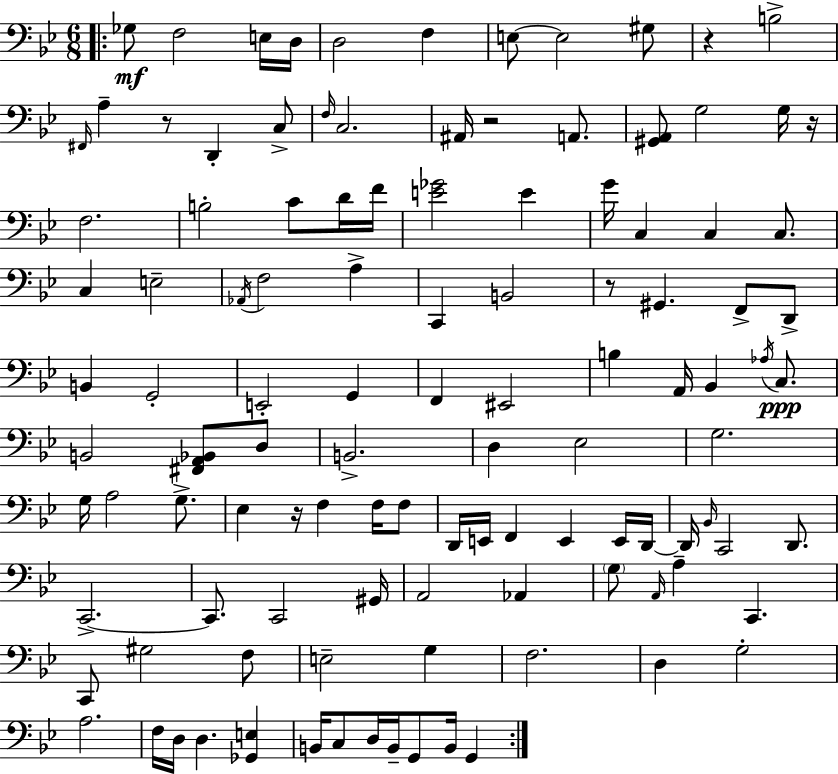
{
  \clef bass
  \numericTimeSignature
  \time 6/8
  \key g \minor
  \repeat volta 2 { \bar ".|:" ges8\mf f2 e16 d16 | d2 f4 | e8~ e2 gis8 | r4 b2-> | \break \grace { fis,16 } a4-- r8 d,4-. c8-> | \grace { f16 } c2. | ais,16 r2 a,8. | <gis, a,>8 g2 g16 r16 | \break f2. | b2-. c'8 d'16 f'16 | <e' ges'>2 e'4 | g'16 c4 c4 c8. | \break c4 e2-- | \acciaccatura { aes,16 } f2 a4-> | c,4 b,2 | r8 gis,4. f,8-> d,8-> | \break b,4 g,2-. | e,2-. g,4 | f,4 eis,2 | b4 a,16 bes,4 \acciaccatura { aes16 }\ppp c8. | \break b,2 <fis, a, bes,>8 d8 | b,2.-> | d4 ees2 | g2. | \break g16 a2 g8.-> | ees4 r16 f4 f16 f8 | d,16 e,16 f,4 e,4 e,16 d,16~ | d,16 \grace { bes,16 } c,2 d,8. | \break c,2.->~ | c,8. c,2 gis,16 | a,2 aes,4 | \parenthesize g8 \grace { a,16 } a4-- c,4. | \break c,8 gis2 f8 | e2-- g4 | f2. | d4 g2-. | \break a2. | f16 d16 d4. <ges, e>4 | b,16 c8 d16 b,16-- g,8 b,16 g,4 | }
}